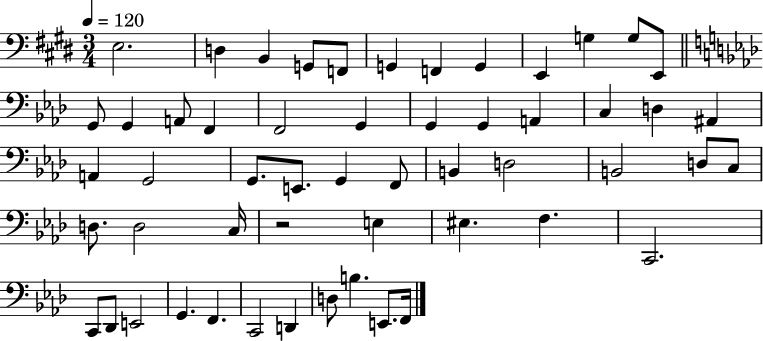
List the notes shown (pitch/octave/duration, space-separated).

E3/h. D3/q B2/q G2/e F2/e G2/q F2/q G2/q E2/q G3/q G3/e E2/e G2/e G2/q A2/e F2/q F2/h G2/q G2/q G2/q A2/q C3/q D3/q A#2/q A2/q G2/h G2/e. E2/e. G2/q F2/e B2/q D3/h B2/h D3/e C3/e D3/e. D3/h C3/s R/h E3/q E#3/q. F3/q. C2/h. C2/e Db2/e E2/h G2/q. F2/q. C2/h D2/q D3/e B3/q. E2/e. F2/s